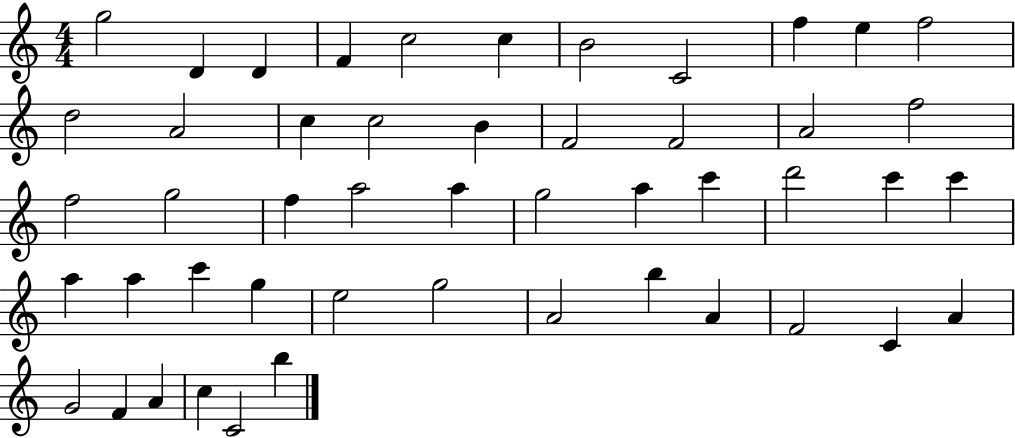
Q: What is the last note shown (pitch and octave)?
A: B5